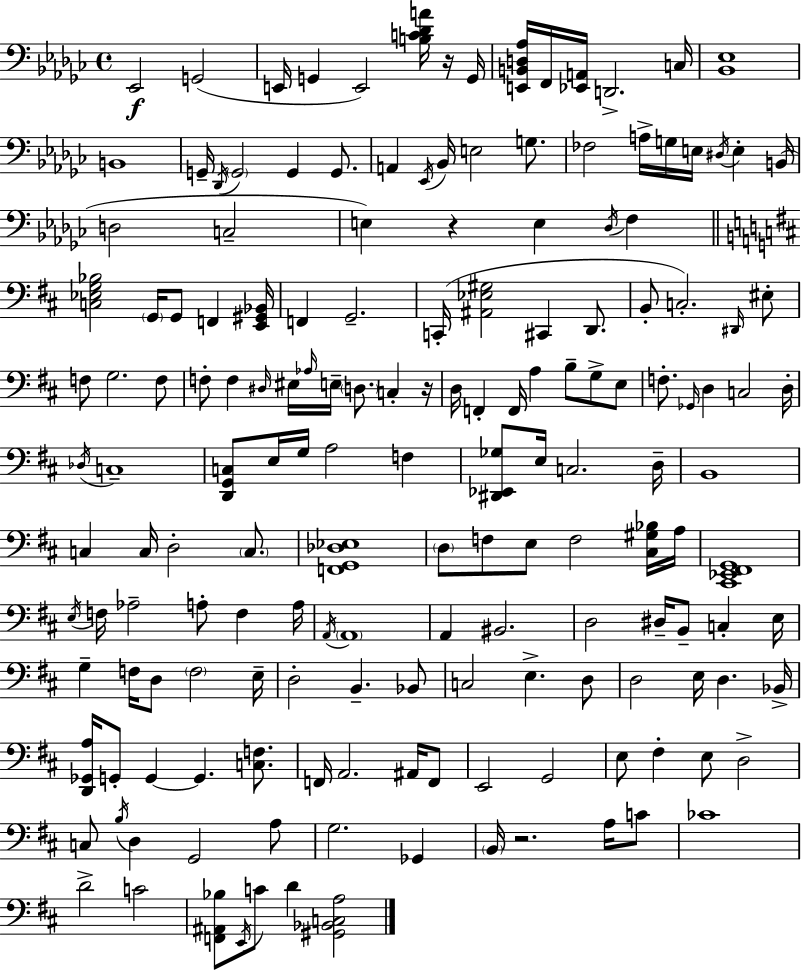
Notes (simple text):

Eb2/h G2/h E2/s G2/q E2/h [B3,C4,Db4,A4]/s R/s G2/s [E2,B2,D3,Ab3]/s F2/s [Eb2,A2]/s D2/h. C3/s [Bb2,Eb3]/w B2/w G2/s {Db2/s} G2/h G2/q G2/e. A2/q {Eb2/s} Bb2/s E3/h G3/e. Fb3/h A3/s G3/s E3/s {D#3/s} E3/q B2/s D3/h C3/h E3/q R/q E3/q {Db3/s} F3/q [C3,Eb3,G3,Bb3]/h G2/s G2/e F2/q [E2,G#2,Bb2]/s F2/q G2/h. C2/s [A#2,Eb3,G#3]/h C#2/q D2/e. B2/e C3/h. {D#2/s} E#3/e F3/e G3/h. F3/e F3/e F3/q {D#3/s} E#3/s {Ab3/s} E3/s D3/e. C3/q R/s D3/s F2/q F2/s A3/q B3/e G3/e E3/e F3/e. {Gb2/s} D3/q C3/h D3/s {Db3/s} C3/w [D2,G2,C3]/e E3/s G3/s A3/h F3/q [D#2,Eb2,Gb3]/e E3/s C3/h. D3/s B2/w C3/q C3/s D3/h C3/e. [F2,G2,Db3,Eb3]/w D3/e F3/e E3/e F3/h [C#3,G#3,Bb3]/s A3/s [C#2,Eb2,F#2,G2]/w {E3/s} F3/s Ab3/h A3/e F3/q A3/s {A2/s} A2/w A2/q B#2/h. D3/h D#3/s B2/e C3/q E3/s G3/q F3/s D3/e F3/h E3/s D3/h B2/q. Bb2/e C3/h E3/q. D3/e D3/h E3/s D3/q. Bb2/s [D2,Gb2,A3]/s G2/e G2/q G2/q. [C3,F3]/e. F2/s A2/h. A#2/s F2/e E2/h G2/h E3/e F#3/q E3/e D3/h C3/e {B3/s} D3/q G2/h A3/e G3/h. Gb2/q B2/s R/h. A3/s C4/e Cb4/w D4/h C4/h [F2,A#2,Bb3]/e {E2/s} C4/e D4/q [G#2,Bb2,C3,A3]/h